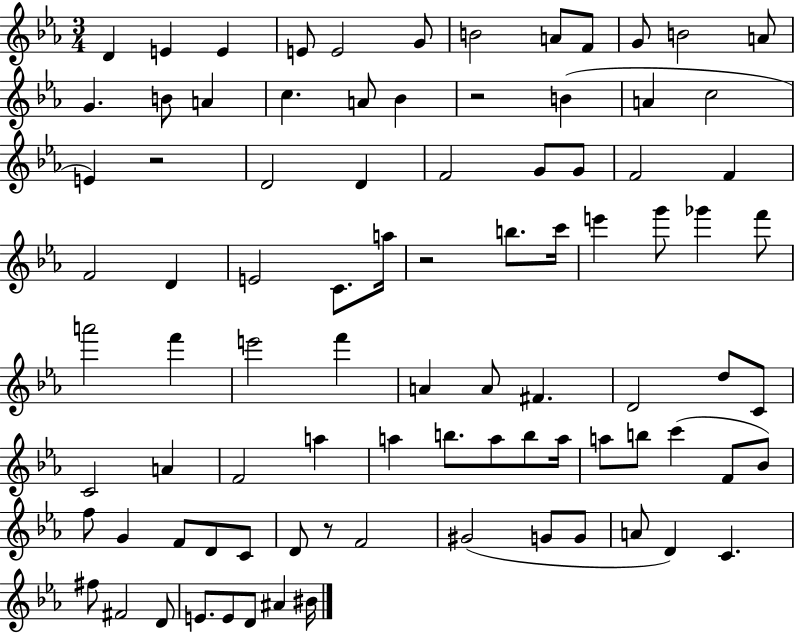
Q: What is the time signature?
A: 3/4